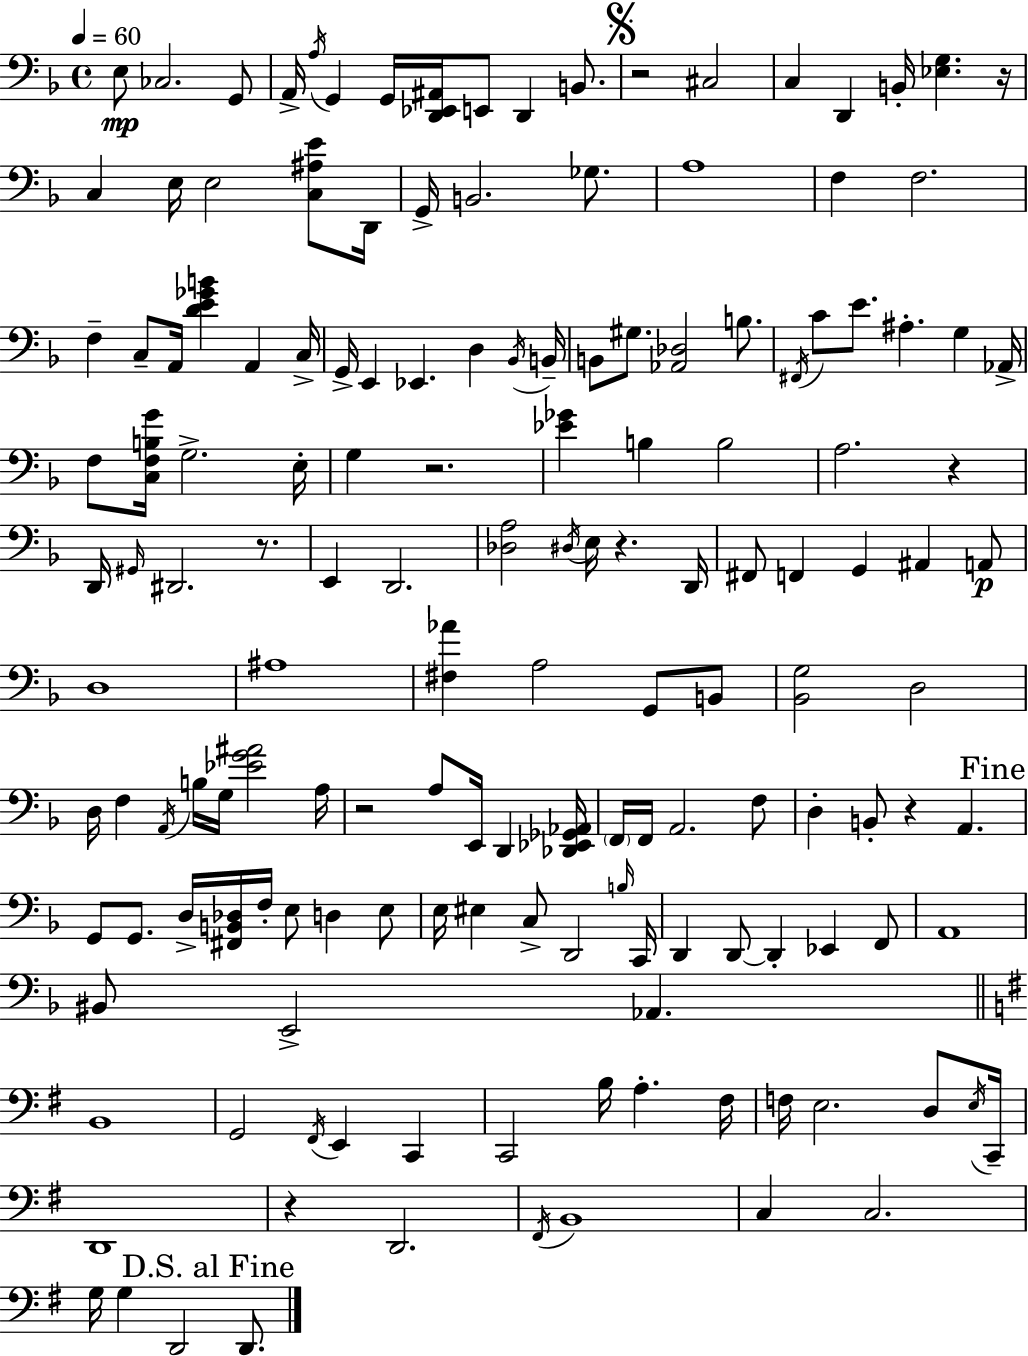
{
  \clef bass
  \time 4/4
  \defaultTimeSignature
  \key f \major
  \tempo 4 = 60
  e8\mp ces2. g,8 | a,16-> \acciaccatura { a16 } g,4 g,16 <d, ees, ais,>16 e,8 d,4 b,8. | \mark \markup { \musicglyph "scripts.segno" } r2 cis2 | c4 d,4 b,16-. <ees g>4. r16 | \break c4 e16 e2 <c ais e'>8 d,16 | g,16-> b,2. ges8. | a1 | f4 f2. | \break f4-- c8-- a,16 <d' e' ges' b'>4 a,4 c16-> | g,16-> e,4 ees,4. d4 \acciaccatura { bes,16 } b,16-- | b,8 gis8. <aes, des>2 b8. | \acciaccatura { fis,16 } c'8 e'8. ais4.-. g4 aes,16-> | \break f8 <c f b g'>16 g2.-> e16-. | g4 r2. | <ees' ges'>4 b4 b2 | a2. r4 | \break d,16 \grace { gis,16 } dis,2. r8. | e,4 d,2. | <des a>2 \acciaccatura { dis16 } e16 r4. d,16 | fis,8 f,4 g,4 ais,4 a,8\p | \break d1 | ais1 | <fis aes'>4 a2 g,8 b,8 | <bes, g>2 d2 | \break d16 f4 \acciaccatura { a,16 } b16 g16 <ees' g' ais'>2 a16 | r2 a8 e,16 d,4 <des, ees, ges, aes,>16 | \parenthesize f,16 f,16 a,2. f8 | d4-. b,8-. r4 a,4. | \break \once \override Score.RehearsalMark.break-visibility = #begin-of-line-invisible \once \override Score.RehearsalMark.self-alignment-X = #RIGHT \mark "Fine" g,8 g,8. d16-> <fis, b, des>16 f16-. e8 d4 e8 | e16 eis4 c8-> d,2 \grace { b16 } c,16 | d,4 d,8~ d,4-. ees,4 f,8 | a,1 | \break bis,8 e,2-> aes,4. | \bar "||" \break \key e \minor b,1 | g,2 \acciaccatura { fis,16 } e,4 c,4 | c,2 b16 a4.-. fis16 | f16 e2. d8 \acciaccatura { e16 } c,16-- | \break d,1 | r4 d,2. | \acciaccatura { fis,16 } b,1 | c4 c2. | \break g16 g4 d,2 d,8. | \once \override Score.RehearsalMark.break-visibility = #begin-of-line-invisible \once \override Score.RehearsalMark.self-alignment-X = #RIGHT \mark "D.S. al Fine" \bar "|."
}